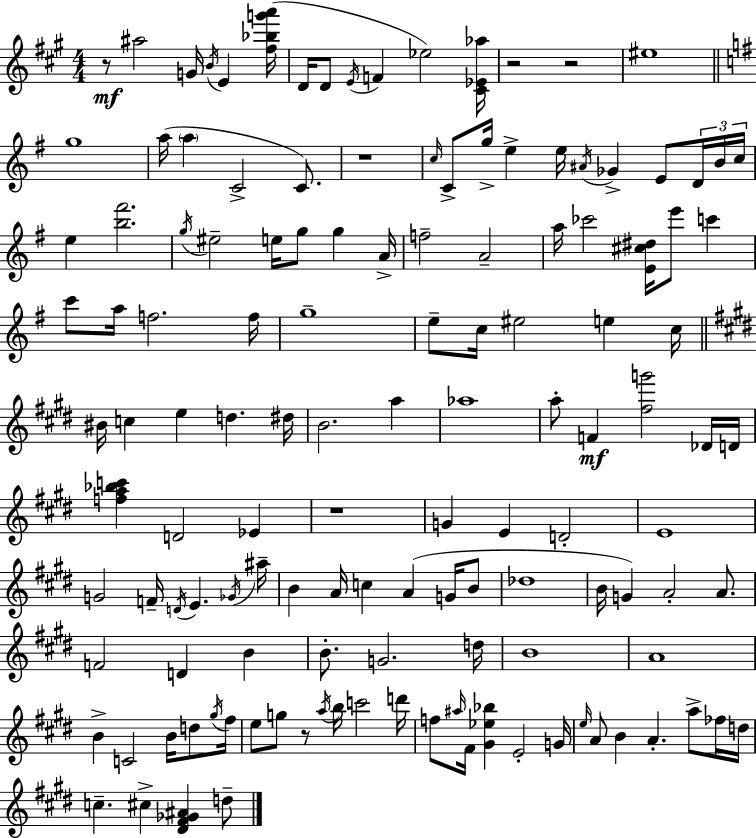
X:1
T:
M:4/4
L:1/8
K:A
!mf!z ^a4 =G/2 {/B/2} E2 ([f_b=g'=a']/2 | D/2 D {/E/2} =F2 _e4) [C_E_a]/2 | z4 z4 | ^e8 ||
K:G
g8 | (a/2 a2 !accent!C4 C3/2) | z8 | {c/2} !accent!C !accent!g/2 !accent!e2 e/2 {/^A/2} !accent!_G2 E (3D/2 B/2 c/2 |
e2 [bf']6 | {/g/2} !tenuto!^e4 =e/2 g g2 !accent!A/2 | !tenuto!=f4 !tenuto!A4 | a/2 _c'4 [E^c^d]/2 e' =c'2 |
c' a/2 =f6 =f/2 | !tenuto!g8 | !tenuto!e c/2 ^e4 =e2 c/2 ||
K:E
^B/2 =c2 e2 =d3 ^d/2 | B6 a2 | _a8 | .a !mf!=F2 [^f=g']4 _D/2 =D/2 |
[=fa_b=c']2 =D4 _E2 | z8 | =G2 E2 .=D4 | E8 |
=G4 !tenuto!=F/2 {/=D/2} E3 {/_G/2} !tenuto!^a/2 | B2 A/2 =c2 (A2 =G/2 B | _d8 | B/2 =G2) .A4 A3/2 |
=F4 =D2 B2 | .B3/2 =G6 =d/2 | B8 | A8 |
!accent!B2 =C4 B/2 =d {/g/2} f/2 | e =g z {/a/2} b/2 =c'4 =d'/2 | =f {^a/2} ^F/2 [G_e_b]2 .=E4 =G/2 | {e/2} A B2 .A3 !accent!a _f/2 =d/2 |
!tenuto!=c3 !accent!^c2 [DF_G^A]2 !tenuto!=d |]